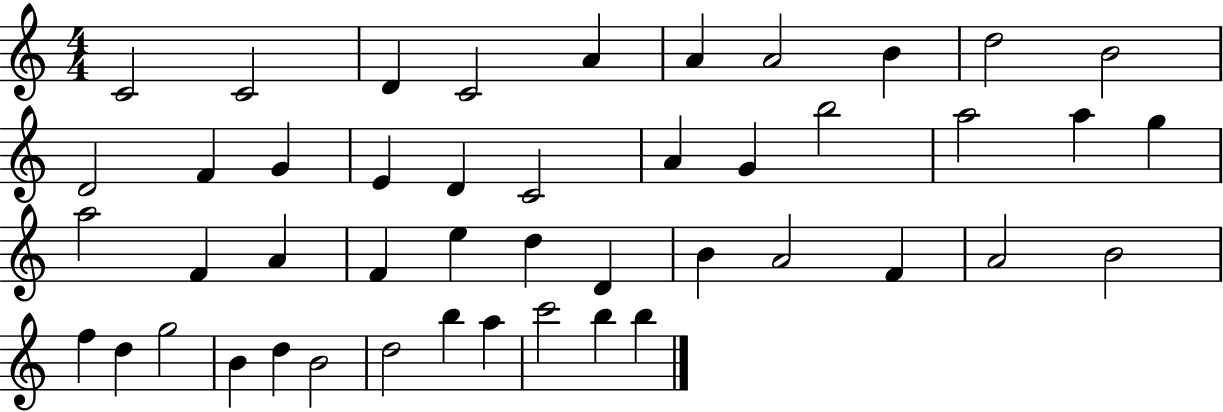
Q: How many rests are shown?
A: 0